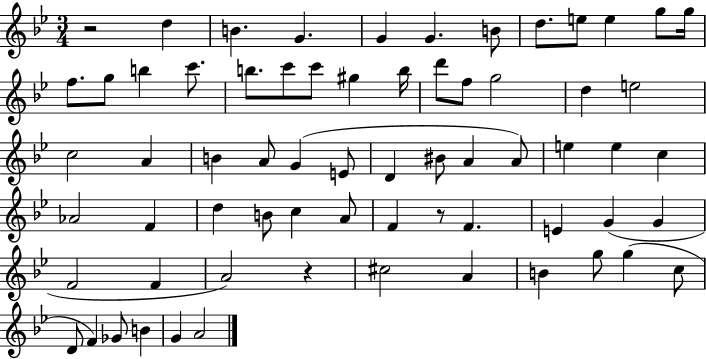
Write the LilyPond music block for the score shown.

{
  \clef treble
  \numericTimeSignature
  \time 3/4
  \key bes \major
  r2 d''4 | b'4. g'4. | g'4 g'4. b'8 | d''8. e''8 e''4 g''8 g''16 | \break f''8. g''8 b''4 c'''8. | b''8. c'''8 c'''8 gis''4 b''16 | d'''8 f''8 g''2 | d''4 e''2 | \break c''2 a'4 | b'4 a'8 g'4( e'8 | d'4 bis'8 a'4 a'8) | e''4 e''4 c''4 | \break aes'2 f'4 | d''4 b'8 c''4 a'8 | f'4 r8 f'4. | e'4 g'4( g'4 | \break f'2 f'4 | a'2) r4 | cis''2 a'4 | b'4 g''8 g''4( c''8 | \break d'8 f'4) ges'8 b'4 | g'4 a'2 | \bar "|."
}